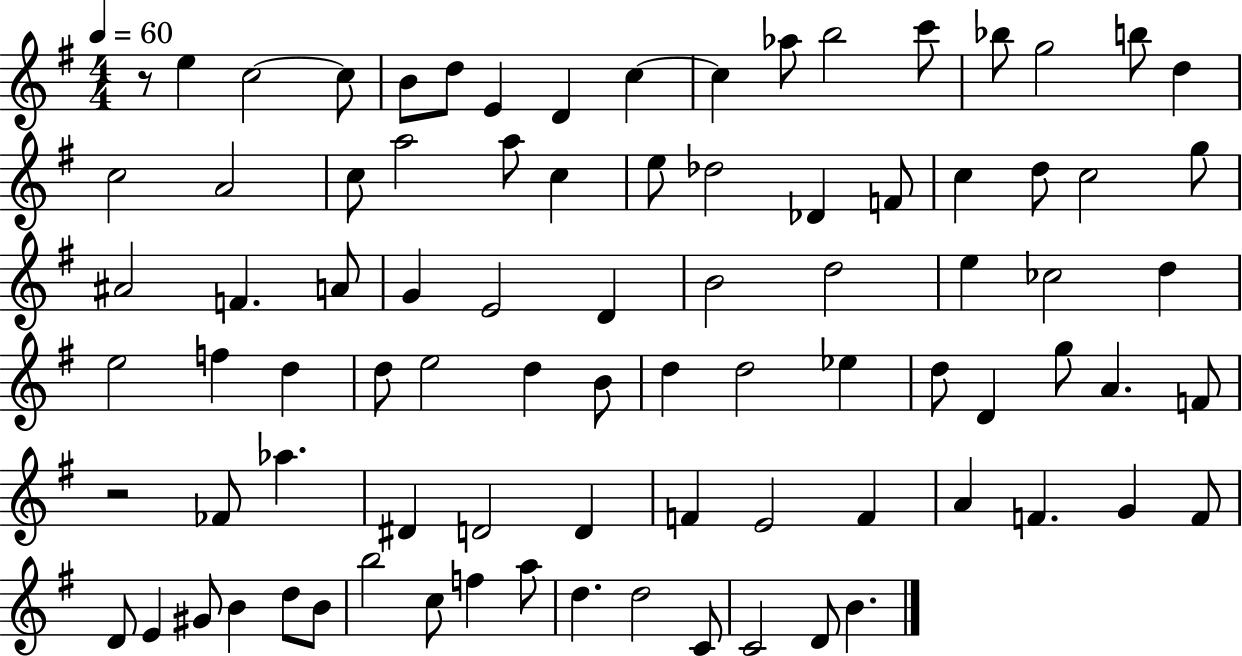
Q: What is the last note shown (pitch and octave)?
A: B4